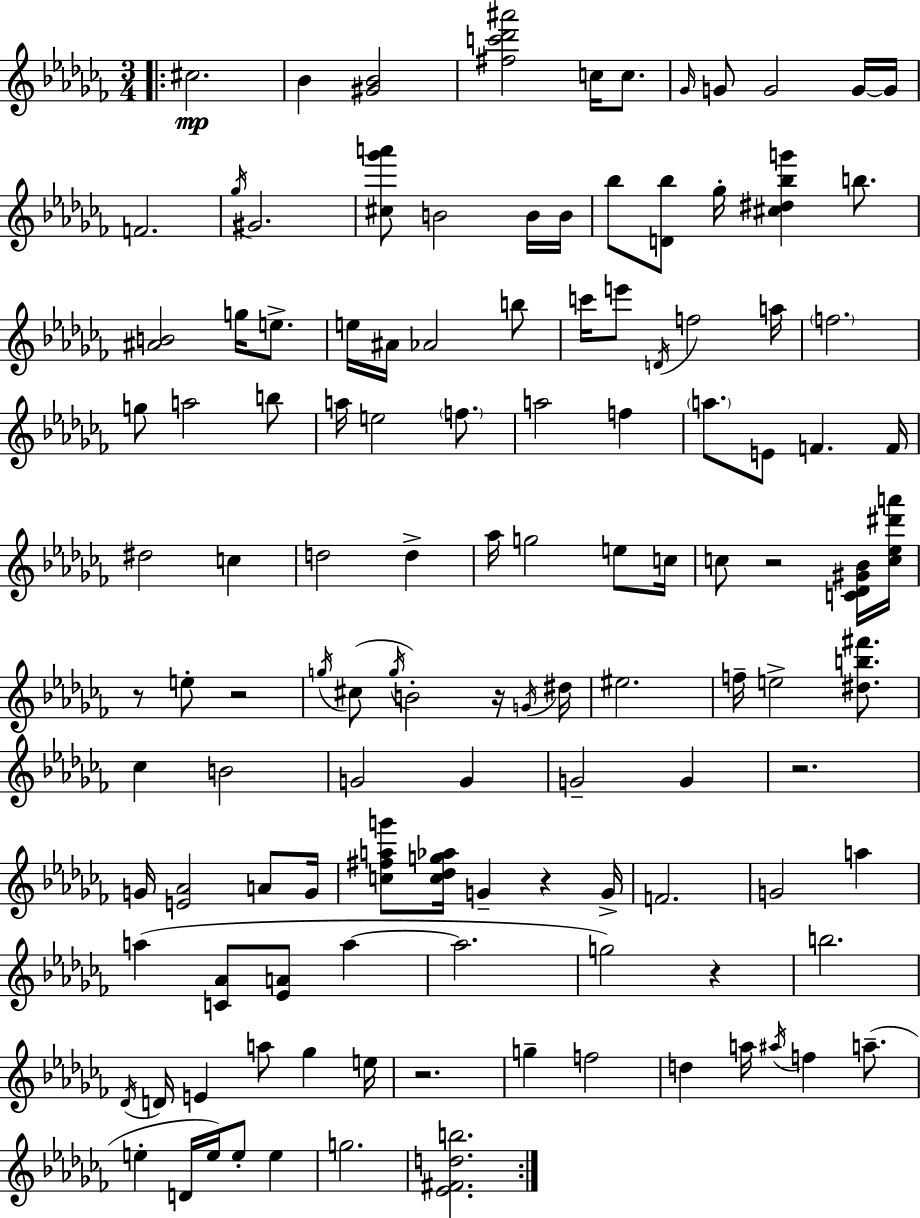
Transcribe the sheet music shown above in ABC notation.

X:1
T:
M:3/4
L:1/8
K:Abm
|: !mp!^c6 | B2 [^GB]4 | [^f=c'd'^a']4 =c/2 =c3/2 | {G/2} =G =G4 =G/2- =G/2 |
=F6 | {/g/2} ^G6 | [^cg'=a'] =B4 =B/2 =B/2 | b [=Db] .g/2 [^c^db=g']2 =b3/2 |
[^A=B]4 =g/2 !accent!=e3/2 | =e/2 ^A/2 _A4 =b | =c'/2 =e' {/=D/2} =f4 =a/2 | =f6 |
=g =a4 =b | =a/2 =e4 =f3/2 | =a4 =f2 | =a3/2 =E =F3 =F/2 |
^d4 =c2 | =d4 !accent!=d2 | a/2 =g4 =e =c/2 | =c z4 [=CD^GB]/2 [=ce^d'=a']/2 |
z .=e z4 | {/=g/2} (^c {/=g/2} .=B4) z/2 {/=G/2} ^d/2 | ^e6 | !tenuto!=f/2 !accent!=e4 [^d=b^f']3/2 |
c2 =B4 | =G4 =G2 | !tenuto!=G4 =G2 | z6 |
=G/2 [=EA]4 =A =G/2 | [=c^f=a=g'] [=cd=g_a]/2 !tenuto!=G2 z2 !accent!=G/2 | =F6 | =G4 =a2 |
(=a2 [=C_A] [E=A] =a2- | =a6 | =g4) z2 | =b6 |
{/D/2} =D/2 =E2 =a g2 =e/2 | z6 | !tenuto!=g2 =f4 | =d2 =a/2 {/^a/2} =f2 (!tenuto!=a3/2 |
.=e2 =D/2 =e/2) .=e =e2 | =g6 | [E^F=d=b]6 :|